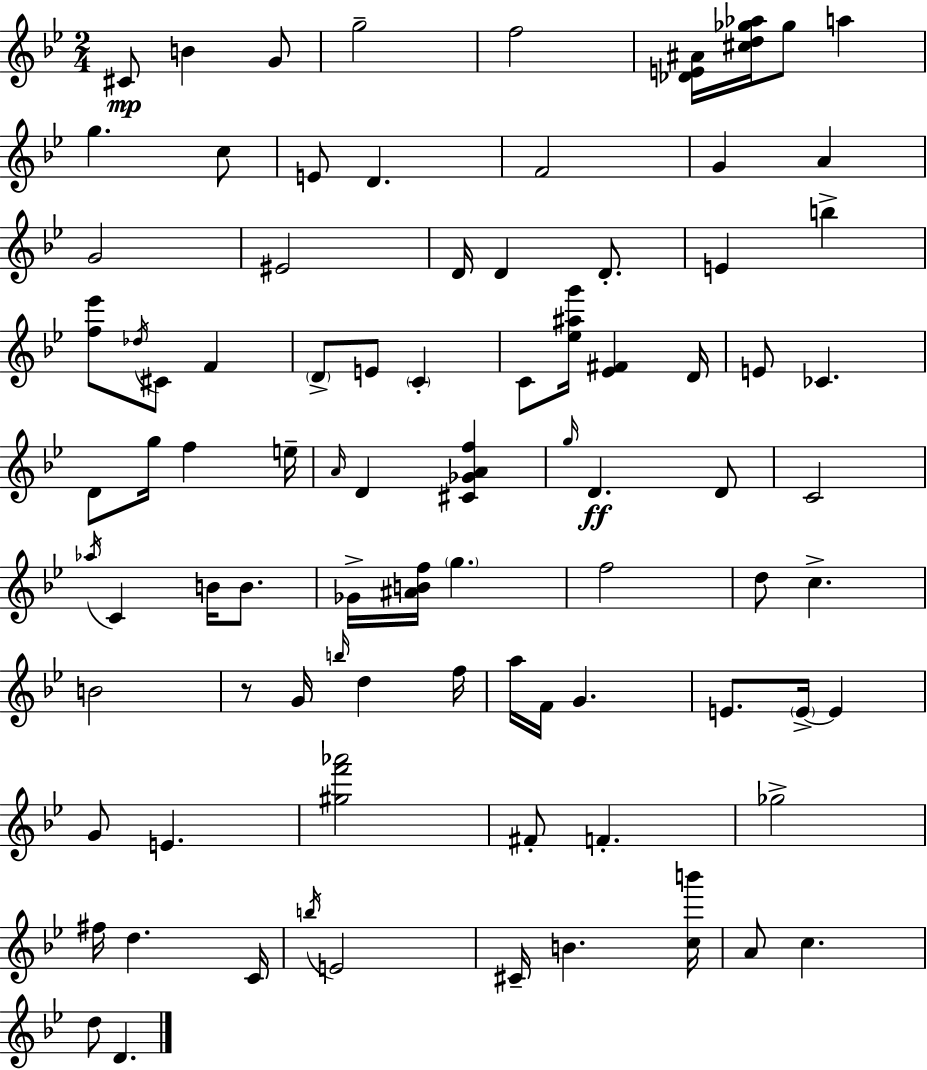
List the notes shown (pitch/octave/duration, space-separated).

C#4/e B4/q G4/e G5/h F5/h [Db4,E4,A#4]/s [C#5,D5,Gb5,Ab5]/s Gb5/e A5/q G5/q. C5/e E4/e D4/q. F4/h G4/q A4/q G4/h E#4/h D4/s D4/q D4/e. E4/q B5/q [F5,Eb6]/e {Db5/s} C#4/e F4/q D4/e E4/e C4/q C4/e [Eb5,A#5,G6]/s [Eb4,F#4]/q D4/s E4/e Cb4/q. D4/e G5/s F5/q E5/s {A4/s} D4/q [C#4,Gb4,A4,F5]/q {G5/s} D4/q. D4/e C4/h {Ab5/s} C4/q B4/s B4/e. Gb4/s [A#4,B4,F5]/s G5/q. F5/h D5/e C5/q. B4/h R/e G4/s {B5/s} D5/q F5/s A5/s F4/s G4/q. E4/e. E4/s E4/q G4/e E4/q. [G#5,F6,Ab6]/h F#4/e F4/q. Gb5/h F#5/s D5/q. C4/s {B5/s} E4/h C#4/s B4/q. [C5,B6]/s A4/e C5/q. D5/e D4/q.